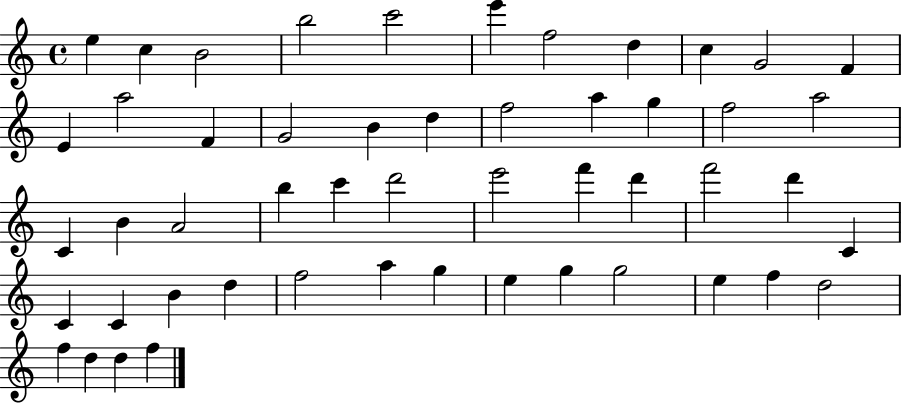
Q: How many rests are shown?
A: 0